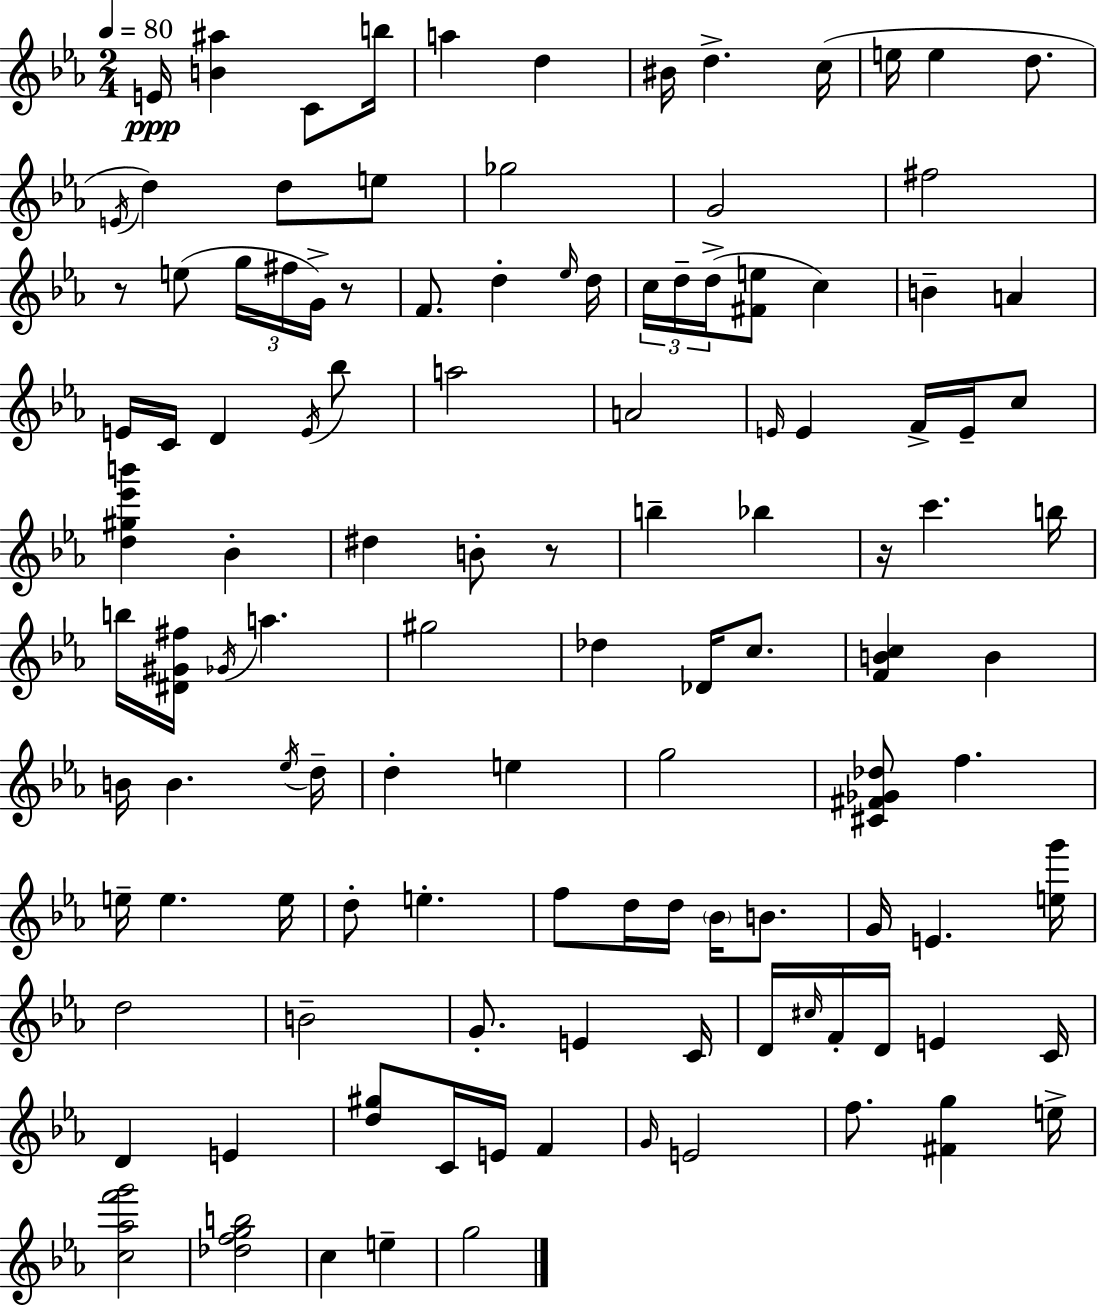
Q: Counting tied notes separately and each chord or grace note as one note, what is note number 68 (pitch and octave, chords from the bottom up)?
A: D5